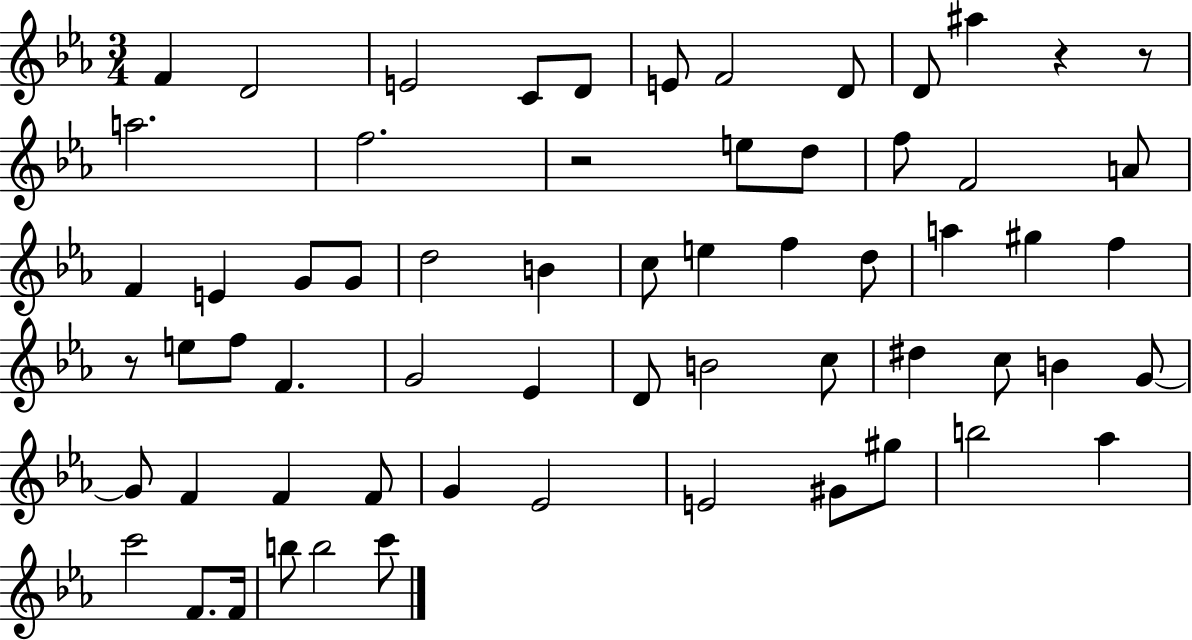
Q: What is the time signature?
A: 3/4